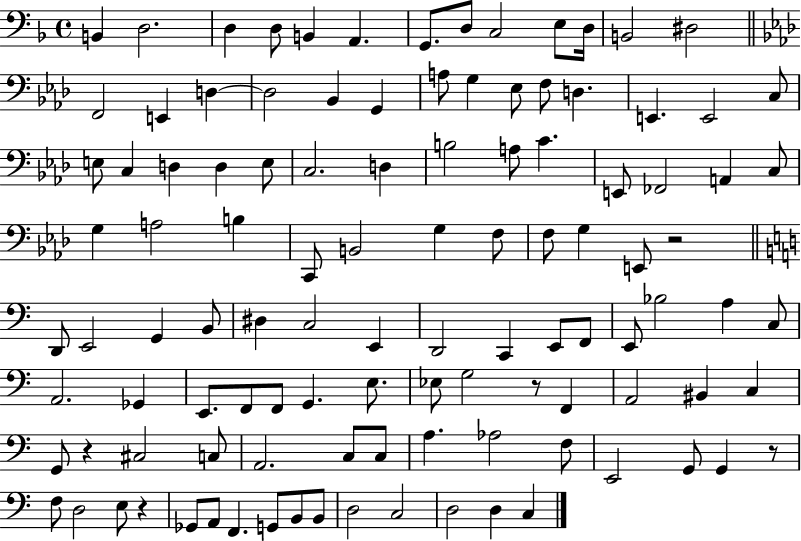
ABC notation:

X:1
T:
M:C
L:1/8
K:F clef=bass
=B,,2 D,6 | D,2 D, =B,,2 A,,3 | G,,3/2 D, C,4 E, D,/2 | =B,,4 ^D,4 ||
K:Ab clef=bass
F,,4 =E,,2 =D,2- | =D,4 B,,2 G,,2 | =A, G,2 E, F, =D,3 | =E,,3 =E,,4 C, |
=E, C,2 =D,2 =D,2 =E, | C,6 =D,2 | =B,4 =A, C3 | =E,, _F,,4 =A,,2 C, |
G,2 =A,4 =B,2 | C,, =B,,4 G,2 F, | F, G,2 =E,, z4 ||
K:C clef=bass
D,, E,,4 G,,2 B,, | ^D,2 C,4 E,,2 | D,,4 C,,2 E,, F,, | E,, _B,4 A,2 C, |
A,,6 _G,,2 | E,,3/2 F,, F,, G,,3 E,3/2 | _E, G,4 z F,,2 | A,,4 ^B,,2 C,2 |
G,, z2 ^C,4 =C, | A,,6 C, C, | A,3 _A,4 F, | E,,4 G,, G,,2 z |
F, D,4 E, z2 | _G,, A,, F,,3 =G,, B,, B,, | D,4 C,4 | D,4 D,2 C,2 |]